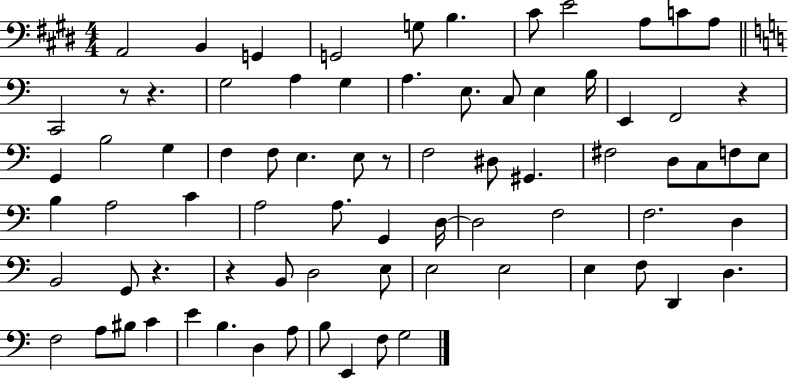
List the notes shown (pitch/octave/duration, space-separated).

A2/h B2/q G2/q G2/h G3/e B3/q. C#4/e E4/h A3/e C4/e A3/e C2/h R/e R/q. G3/h A3/q G3/q A3/q. E3/e. C3/e E3/q B3/s E2/q F2/h R/q G2/q B3/h G3/q F3/q F3/e E3/q. E3/e R/e F3/h D#3/e G#2/q. F#3/h D3/e C3/e F3/e E3/e B3/q A3/h C4/q A3/h A3/e. G2/q D3/s D3/h F3/h F3/h. D3/q B2/h G2/e R/q. R/q B2/e D3/h E3/e E3/h E3/h E3/q F3/e D2/q D3/q. F3/h A3/e B#3/e C4/q E4/q B3/q. D3/q A3/e B3/e E2/q F3/e G3/h